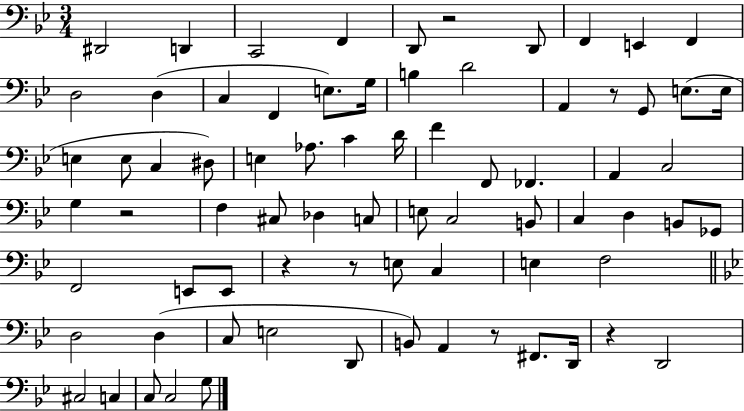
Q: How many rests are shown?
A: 7